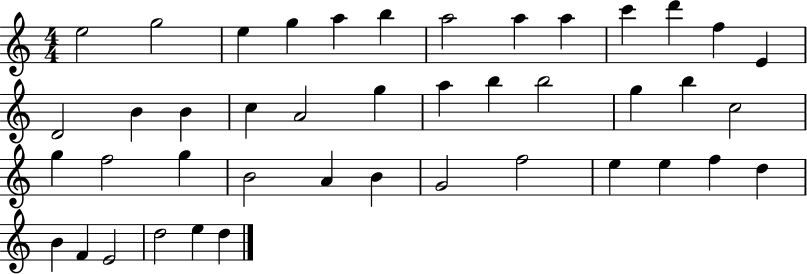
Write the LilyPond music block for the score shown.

{
  \clef treble
  \numericTimeSignature
  \time 4/4
  \key c \major
  e''2 g''2 | e''4 g''4 a''4 b''4 | a''2 a''4 a''4 | c'''4 d'''4 f''4 e'4 | \break d'2 b'4 b'4 | c''4 a'2 g''4 | a''4 b''4 b''2 | g''4 b''4 c''2 | \break g''4 f''2 g''4 | b'2 a'4 b'4 | g'2 f''2 | e''4 e''4 f''4 d''4 | \break b'4 f'4 e'2 | d''2 e''4 d''4 | \bar "|."
}